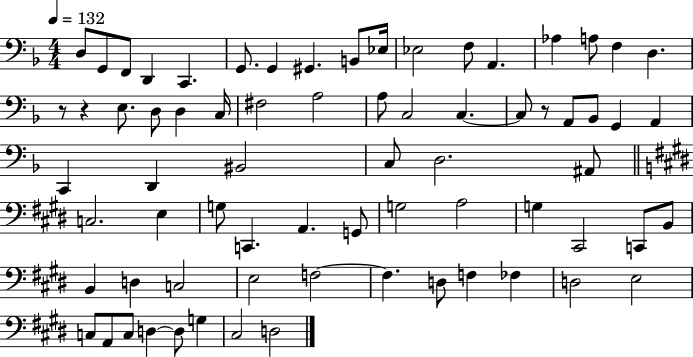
{
  \clef bass
  \numericTimeSignature
  \time 4/4
  \key f \major
  \tempo 4 = 132
  d8 g,8 f,8 d,4 c,4. | g,8. g,4 gis,4. b,8 ees16 | ees2 f8 a,4. | aes4 a8 f4 d4. | \break r8 r4 e8. d8 d4 c16 | fis2 a2 | a8 c2 c4.~ | c8 r8 a,8 bes,8 g,4 a,4 | \break c,4 d,4 bis,2 | c8 d2. ais,8 | \bar "||" \break \key e \major c2. e4 | g8 c,4. a,4. g,8 | g2 a2 | g4 cis,2 c,8 b,8 | \break b,4 d4 c2 | e2 f2~ | f4. d8 f4 fes4 | d2 e2 | \break c8 a,8 c8 d4~ d8 g4 | cis2 d2 | \bar "|."
}